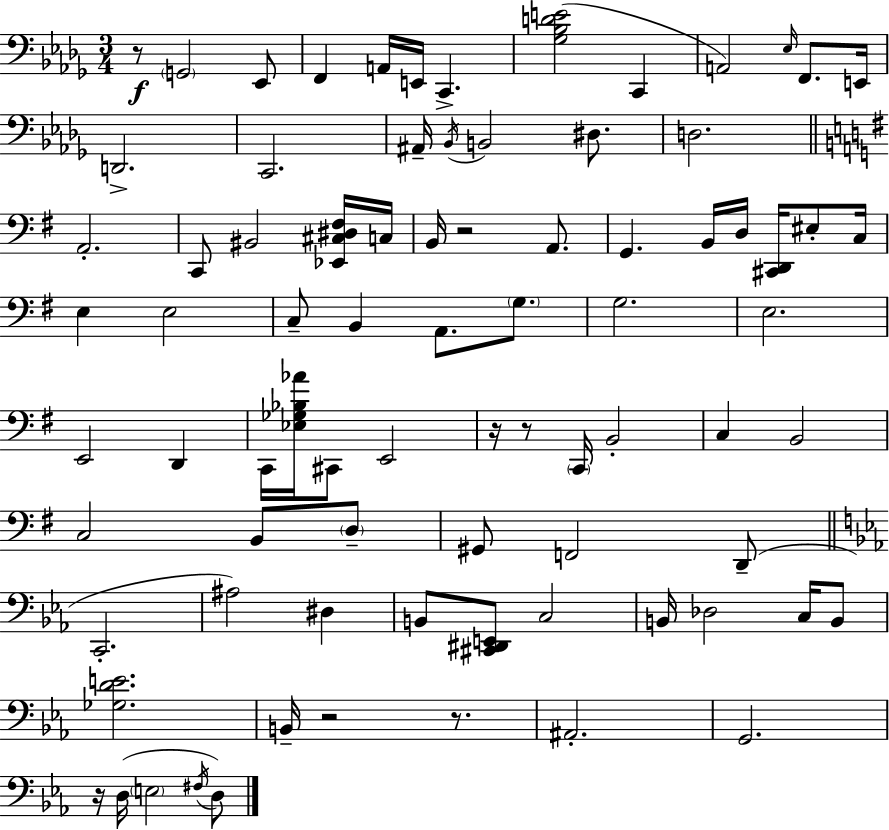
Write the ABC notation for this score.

X:1
T:
M:3/4
L:1/8
K:Bbm clef=bass
!f!z =G,,4 E,, | F,,2 =A,,/2 =E,,/2 !accent!C,,3 | ([G,B,=D=E]4 C,,2 | =A,,4) {E,/2} F,,3/2 =E,,/2 |
!accent!=D,,6 | C,,6 | !tenuto!^A,,/2 {/B,,/2} =B,,4 ^D,3/2 | =D,6 ||
K:G clef=bass
.A,,6 | C,, ^B,,4 [_E,,^C,^D,F,]/2 =C,/2 | B,,/2 z4 A,,3/2 | G,,3 B,,/2 D,/2 [^C,,D,,]/2 .^E, =C,/2 |
E,2 E,4 | !tenuto!C, B,,2 A,,3/2 G,3/2 | G,6 | E,6 |
E,,4 D,,2 | C,,/2 [_E,_G,_B,_A]/2 ^C,, =E,,4 | z/2 z C,,/2 .B,,4 | C,2 B,,4 |
C,4 B,, !tenuto!D, | ^G,, =F,,4 (!tenuto!D,, ||
K:Cm clef=bass
.C,,6 | ^A,4) ^D,2 | =B,, [^C,,^D,,=E,,] =C,4 | =B,,/2 _D,4 C,/2 =B,, |
[_G,D=E]6 | !tenuto!=B,,/2 z4 z3/2 | .^A,,6 | G,,6 |
z/2 (D,/2 =E,4 {/^F,/2} D,) |]